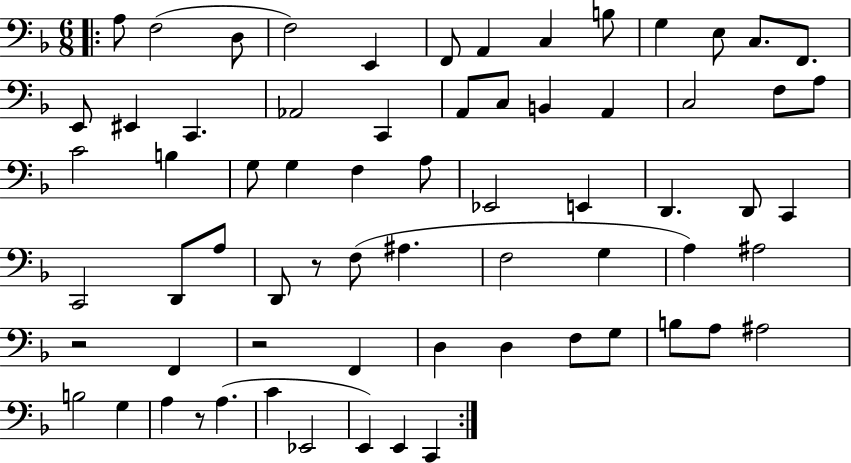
X:1
T:
M:6/8
L:1/8
K:F clef=bass
|: A, (F,4 D, | F,4) E,,2 | F,, A,,2 C,2 =B, | G,2 E, C,3/2 F,,3/2 |
E,, ^E,,2 C,,3 | _A,,4 C,,2 | A,, C, =B,,2 A,,2 | C,4 F, A, |
C4 =B,2 | G, G,2 F,2 A, | _E,,4 =E,,2 | D,,3 D,, C,,2 |
C,,4 D,, A, | D,, z (F, ^A,3 | F,4 G,2 | A,2) ^A,4 |
z4 F,,2 | z4 F,,2 | D,2 D,2 F, G, | =B, A, ^A,4 |
=B,4 G,2 | A,2 z (A,3 | C2 _E,,4 | E,,2) E,,2 C,,2 :|